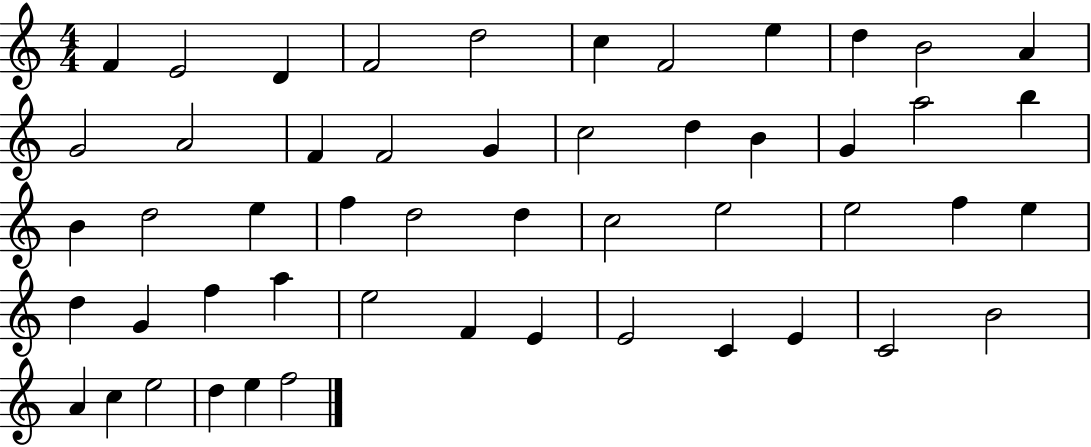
X:1
T:
M:4/4
L:1/8
K:C
F2 E4 D2 | F4 d4 | c2 F4 e2 | d2 B4 A2 |
G4 A4 | F2 F4 G2 | c4 d2 B2 | G2 a4 b2 |
B2 d4 e2 | f2 d4 d2 | c4 e4 | e4 f2 e2 |
d2 G2 f2 a2 | e4 F2 E2 | E4 C2 E2 | C4 B4 |
A2 c2 e4 | d2 e2 f4 |]